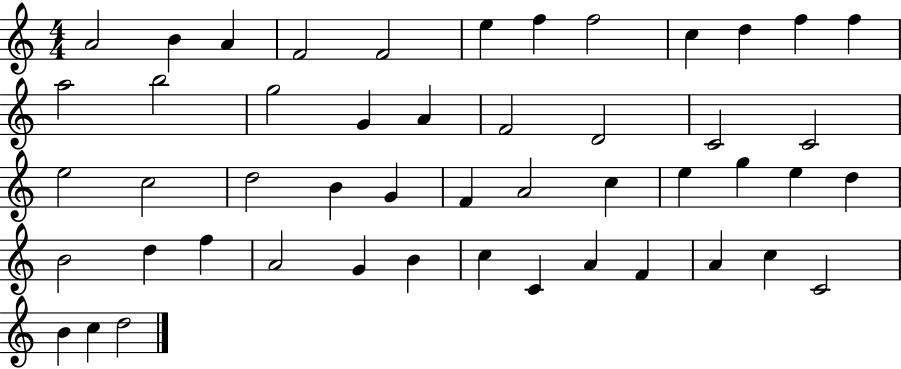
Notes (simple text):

A4/h B4/q A4/q F4/h F4/h E5/q F5/q F5/h C5/q D5/q F5/q F5/q A5/h B5/h G5/h G4/q A4/q F4/h D4/h C4/h C4/h E5/h C5/h D5/h B4/q G4/q F4/q A4/h C5/q E5/q G5/q E5/q D5/q B4/h D5/q F5/q A4/h G4/q B4/q C5/q C4/q A4/q F4/q A4/q C5/q C4/h B4/q C5/q D5/h